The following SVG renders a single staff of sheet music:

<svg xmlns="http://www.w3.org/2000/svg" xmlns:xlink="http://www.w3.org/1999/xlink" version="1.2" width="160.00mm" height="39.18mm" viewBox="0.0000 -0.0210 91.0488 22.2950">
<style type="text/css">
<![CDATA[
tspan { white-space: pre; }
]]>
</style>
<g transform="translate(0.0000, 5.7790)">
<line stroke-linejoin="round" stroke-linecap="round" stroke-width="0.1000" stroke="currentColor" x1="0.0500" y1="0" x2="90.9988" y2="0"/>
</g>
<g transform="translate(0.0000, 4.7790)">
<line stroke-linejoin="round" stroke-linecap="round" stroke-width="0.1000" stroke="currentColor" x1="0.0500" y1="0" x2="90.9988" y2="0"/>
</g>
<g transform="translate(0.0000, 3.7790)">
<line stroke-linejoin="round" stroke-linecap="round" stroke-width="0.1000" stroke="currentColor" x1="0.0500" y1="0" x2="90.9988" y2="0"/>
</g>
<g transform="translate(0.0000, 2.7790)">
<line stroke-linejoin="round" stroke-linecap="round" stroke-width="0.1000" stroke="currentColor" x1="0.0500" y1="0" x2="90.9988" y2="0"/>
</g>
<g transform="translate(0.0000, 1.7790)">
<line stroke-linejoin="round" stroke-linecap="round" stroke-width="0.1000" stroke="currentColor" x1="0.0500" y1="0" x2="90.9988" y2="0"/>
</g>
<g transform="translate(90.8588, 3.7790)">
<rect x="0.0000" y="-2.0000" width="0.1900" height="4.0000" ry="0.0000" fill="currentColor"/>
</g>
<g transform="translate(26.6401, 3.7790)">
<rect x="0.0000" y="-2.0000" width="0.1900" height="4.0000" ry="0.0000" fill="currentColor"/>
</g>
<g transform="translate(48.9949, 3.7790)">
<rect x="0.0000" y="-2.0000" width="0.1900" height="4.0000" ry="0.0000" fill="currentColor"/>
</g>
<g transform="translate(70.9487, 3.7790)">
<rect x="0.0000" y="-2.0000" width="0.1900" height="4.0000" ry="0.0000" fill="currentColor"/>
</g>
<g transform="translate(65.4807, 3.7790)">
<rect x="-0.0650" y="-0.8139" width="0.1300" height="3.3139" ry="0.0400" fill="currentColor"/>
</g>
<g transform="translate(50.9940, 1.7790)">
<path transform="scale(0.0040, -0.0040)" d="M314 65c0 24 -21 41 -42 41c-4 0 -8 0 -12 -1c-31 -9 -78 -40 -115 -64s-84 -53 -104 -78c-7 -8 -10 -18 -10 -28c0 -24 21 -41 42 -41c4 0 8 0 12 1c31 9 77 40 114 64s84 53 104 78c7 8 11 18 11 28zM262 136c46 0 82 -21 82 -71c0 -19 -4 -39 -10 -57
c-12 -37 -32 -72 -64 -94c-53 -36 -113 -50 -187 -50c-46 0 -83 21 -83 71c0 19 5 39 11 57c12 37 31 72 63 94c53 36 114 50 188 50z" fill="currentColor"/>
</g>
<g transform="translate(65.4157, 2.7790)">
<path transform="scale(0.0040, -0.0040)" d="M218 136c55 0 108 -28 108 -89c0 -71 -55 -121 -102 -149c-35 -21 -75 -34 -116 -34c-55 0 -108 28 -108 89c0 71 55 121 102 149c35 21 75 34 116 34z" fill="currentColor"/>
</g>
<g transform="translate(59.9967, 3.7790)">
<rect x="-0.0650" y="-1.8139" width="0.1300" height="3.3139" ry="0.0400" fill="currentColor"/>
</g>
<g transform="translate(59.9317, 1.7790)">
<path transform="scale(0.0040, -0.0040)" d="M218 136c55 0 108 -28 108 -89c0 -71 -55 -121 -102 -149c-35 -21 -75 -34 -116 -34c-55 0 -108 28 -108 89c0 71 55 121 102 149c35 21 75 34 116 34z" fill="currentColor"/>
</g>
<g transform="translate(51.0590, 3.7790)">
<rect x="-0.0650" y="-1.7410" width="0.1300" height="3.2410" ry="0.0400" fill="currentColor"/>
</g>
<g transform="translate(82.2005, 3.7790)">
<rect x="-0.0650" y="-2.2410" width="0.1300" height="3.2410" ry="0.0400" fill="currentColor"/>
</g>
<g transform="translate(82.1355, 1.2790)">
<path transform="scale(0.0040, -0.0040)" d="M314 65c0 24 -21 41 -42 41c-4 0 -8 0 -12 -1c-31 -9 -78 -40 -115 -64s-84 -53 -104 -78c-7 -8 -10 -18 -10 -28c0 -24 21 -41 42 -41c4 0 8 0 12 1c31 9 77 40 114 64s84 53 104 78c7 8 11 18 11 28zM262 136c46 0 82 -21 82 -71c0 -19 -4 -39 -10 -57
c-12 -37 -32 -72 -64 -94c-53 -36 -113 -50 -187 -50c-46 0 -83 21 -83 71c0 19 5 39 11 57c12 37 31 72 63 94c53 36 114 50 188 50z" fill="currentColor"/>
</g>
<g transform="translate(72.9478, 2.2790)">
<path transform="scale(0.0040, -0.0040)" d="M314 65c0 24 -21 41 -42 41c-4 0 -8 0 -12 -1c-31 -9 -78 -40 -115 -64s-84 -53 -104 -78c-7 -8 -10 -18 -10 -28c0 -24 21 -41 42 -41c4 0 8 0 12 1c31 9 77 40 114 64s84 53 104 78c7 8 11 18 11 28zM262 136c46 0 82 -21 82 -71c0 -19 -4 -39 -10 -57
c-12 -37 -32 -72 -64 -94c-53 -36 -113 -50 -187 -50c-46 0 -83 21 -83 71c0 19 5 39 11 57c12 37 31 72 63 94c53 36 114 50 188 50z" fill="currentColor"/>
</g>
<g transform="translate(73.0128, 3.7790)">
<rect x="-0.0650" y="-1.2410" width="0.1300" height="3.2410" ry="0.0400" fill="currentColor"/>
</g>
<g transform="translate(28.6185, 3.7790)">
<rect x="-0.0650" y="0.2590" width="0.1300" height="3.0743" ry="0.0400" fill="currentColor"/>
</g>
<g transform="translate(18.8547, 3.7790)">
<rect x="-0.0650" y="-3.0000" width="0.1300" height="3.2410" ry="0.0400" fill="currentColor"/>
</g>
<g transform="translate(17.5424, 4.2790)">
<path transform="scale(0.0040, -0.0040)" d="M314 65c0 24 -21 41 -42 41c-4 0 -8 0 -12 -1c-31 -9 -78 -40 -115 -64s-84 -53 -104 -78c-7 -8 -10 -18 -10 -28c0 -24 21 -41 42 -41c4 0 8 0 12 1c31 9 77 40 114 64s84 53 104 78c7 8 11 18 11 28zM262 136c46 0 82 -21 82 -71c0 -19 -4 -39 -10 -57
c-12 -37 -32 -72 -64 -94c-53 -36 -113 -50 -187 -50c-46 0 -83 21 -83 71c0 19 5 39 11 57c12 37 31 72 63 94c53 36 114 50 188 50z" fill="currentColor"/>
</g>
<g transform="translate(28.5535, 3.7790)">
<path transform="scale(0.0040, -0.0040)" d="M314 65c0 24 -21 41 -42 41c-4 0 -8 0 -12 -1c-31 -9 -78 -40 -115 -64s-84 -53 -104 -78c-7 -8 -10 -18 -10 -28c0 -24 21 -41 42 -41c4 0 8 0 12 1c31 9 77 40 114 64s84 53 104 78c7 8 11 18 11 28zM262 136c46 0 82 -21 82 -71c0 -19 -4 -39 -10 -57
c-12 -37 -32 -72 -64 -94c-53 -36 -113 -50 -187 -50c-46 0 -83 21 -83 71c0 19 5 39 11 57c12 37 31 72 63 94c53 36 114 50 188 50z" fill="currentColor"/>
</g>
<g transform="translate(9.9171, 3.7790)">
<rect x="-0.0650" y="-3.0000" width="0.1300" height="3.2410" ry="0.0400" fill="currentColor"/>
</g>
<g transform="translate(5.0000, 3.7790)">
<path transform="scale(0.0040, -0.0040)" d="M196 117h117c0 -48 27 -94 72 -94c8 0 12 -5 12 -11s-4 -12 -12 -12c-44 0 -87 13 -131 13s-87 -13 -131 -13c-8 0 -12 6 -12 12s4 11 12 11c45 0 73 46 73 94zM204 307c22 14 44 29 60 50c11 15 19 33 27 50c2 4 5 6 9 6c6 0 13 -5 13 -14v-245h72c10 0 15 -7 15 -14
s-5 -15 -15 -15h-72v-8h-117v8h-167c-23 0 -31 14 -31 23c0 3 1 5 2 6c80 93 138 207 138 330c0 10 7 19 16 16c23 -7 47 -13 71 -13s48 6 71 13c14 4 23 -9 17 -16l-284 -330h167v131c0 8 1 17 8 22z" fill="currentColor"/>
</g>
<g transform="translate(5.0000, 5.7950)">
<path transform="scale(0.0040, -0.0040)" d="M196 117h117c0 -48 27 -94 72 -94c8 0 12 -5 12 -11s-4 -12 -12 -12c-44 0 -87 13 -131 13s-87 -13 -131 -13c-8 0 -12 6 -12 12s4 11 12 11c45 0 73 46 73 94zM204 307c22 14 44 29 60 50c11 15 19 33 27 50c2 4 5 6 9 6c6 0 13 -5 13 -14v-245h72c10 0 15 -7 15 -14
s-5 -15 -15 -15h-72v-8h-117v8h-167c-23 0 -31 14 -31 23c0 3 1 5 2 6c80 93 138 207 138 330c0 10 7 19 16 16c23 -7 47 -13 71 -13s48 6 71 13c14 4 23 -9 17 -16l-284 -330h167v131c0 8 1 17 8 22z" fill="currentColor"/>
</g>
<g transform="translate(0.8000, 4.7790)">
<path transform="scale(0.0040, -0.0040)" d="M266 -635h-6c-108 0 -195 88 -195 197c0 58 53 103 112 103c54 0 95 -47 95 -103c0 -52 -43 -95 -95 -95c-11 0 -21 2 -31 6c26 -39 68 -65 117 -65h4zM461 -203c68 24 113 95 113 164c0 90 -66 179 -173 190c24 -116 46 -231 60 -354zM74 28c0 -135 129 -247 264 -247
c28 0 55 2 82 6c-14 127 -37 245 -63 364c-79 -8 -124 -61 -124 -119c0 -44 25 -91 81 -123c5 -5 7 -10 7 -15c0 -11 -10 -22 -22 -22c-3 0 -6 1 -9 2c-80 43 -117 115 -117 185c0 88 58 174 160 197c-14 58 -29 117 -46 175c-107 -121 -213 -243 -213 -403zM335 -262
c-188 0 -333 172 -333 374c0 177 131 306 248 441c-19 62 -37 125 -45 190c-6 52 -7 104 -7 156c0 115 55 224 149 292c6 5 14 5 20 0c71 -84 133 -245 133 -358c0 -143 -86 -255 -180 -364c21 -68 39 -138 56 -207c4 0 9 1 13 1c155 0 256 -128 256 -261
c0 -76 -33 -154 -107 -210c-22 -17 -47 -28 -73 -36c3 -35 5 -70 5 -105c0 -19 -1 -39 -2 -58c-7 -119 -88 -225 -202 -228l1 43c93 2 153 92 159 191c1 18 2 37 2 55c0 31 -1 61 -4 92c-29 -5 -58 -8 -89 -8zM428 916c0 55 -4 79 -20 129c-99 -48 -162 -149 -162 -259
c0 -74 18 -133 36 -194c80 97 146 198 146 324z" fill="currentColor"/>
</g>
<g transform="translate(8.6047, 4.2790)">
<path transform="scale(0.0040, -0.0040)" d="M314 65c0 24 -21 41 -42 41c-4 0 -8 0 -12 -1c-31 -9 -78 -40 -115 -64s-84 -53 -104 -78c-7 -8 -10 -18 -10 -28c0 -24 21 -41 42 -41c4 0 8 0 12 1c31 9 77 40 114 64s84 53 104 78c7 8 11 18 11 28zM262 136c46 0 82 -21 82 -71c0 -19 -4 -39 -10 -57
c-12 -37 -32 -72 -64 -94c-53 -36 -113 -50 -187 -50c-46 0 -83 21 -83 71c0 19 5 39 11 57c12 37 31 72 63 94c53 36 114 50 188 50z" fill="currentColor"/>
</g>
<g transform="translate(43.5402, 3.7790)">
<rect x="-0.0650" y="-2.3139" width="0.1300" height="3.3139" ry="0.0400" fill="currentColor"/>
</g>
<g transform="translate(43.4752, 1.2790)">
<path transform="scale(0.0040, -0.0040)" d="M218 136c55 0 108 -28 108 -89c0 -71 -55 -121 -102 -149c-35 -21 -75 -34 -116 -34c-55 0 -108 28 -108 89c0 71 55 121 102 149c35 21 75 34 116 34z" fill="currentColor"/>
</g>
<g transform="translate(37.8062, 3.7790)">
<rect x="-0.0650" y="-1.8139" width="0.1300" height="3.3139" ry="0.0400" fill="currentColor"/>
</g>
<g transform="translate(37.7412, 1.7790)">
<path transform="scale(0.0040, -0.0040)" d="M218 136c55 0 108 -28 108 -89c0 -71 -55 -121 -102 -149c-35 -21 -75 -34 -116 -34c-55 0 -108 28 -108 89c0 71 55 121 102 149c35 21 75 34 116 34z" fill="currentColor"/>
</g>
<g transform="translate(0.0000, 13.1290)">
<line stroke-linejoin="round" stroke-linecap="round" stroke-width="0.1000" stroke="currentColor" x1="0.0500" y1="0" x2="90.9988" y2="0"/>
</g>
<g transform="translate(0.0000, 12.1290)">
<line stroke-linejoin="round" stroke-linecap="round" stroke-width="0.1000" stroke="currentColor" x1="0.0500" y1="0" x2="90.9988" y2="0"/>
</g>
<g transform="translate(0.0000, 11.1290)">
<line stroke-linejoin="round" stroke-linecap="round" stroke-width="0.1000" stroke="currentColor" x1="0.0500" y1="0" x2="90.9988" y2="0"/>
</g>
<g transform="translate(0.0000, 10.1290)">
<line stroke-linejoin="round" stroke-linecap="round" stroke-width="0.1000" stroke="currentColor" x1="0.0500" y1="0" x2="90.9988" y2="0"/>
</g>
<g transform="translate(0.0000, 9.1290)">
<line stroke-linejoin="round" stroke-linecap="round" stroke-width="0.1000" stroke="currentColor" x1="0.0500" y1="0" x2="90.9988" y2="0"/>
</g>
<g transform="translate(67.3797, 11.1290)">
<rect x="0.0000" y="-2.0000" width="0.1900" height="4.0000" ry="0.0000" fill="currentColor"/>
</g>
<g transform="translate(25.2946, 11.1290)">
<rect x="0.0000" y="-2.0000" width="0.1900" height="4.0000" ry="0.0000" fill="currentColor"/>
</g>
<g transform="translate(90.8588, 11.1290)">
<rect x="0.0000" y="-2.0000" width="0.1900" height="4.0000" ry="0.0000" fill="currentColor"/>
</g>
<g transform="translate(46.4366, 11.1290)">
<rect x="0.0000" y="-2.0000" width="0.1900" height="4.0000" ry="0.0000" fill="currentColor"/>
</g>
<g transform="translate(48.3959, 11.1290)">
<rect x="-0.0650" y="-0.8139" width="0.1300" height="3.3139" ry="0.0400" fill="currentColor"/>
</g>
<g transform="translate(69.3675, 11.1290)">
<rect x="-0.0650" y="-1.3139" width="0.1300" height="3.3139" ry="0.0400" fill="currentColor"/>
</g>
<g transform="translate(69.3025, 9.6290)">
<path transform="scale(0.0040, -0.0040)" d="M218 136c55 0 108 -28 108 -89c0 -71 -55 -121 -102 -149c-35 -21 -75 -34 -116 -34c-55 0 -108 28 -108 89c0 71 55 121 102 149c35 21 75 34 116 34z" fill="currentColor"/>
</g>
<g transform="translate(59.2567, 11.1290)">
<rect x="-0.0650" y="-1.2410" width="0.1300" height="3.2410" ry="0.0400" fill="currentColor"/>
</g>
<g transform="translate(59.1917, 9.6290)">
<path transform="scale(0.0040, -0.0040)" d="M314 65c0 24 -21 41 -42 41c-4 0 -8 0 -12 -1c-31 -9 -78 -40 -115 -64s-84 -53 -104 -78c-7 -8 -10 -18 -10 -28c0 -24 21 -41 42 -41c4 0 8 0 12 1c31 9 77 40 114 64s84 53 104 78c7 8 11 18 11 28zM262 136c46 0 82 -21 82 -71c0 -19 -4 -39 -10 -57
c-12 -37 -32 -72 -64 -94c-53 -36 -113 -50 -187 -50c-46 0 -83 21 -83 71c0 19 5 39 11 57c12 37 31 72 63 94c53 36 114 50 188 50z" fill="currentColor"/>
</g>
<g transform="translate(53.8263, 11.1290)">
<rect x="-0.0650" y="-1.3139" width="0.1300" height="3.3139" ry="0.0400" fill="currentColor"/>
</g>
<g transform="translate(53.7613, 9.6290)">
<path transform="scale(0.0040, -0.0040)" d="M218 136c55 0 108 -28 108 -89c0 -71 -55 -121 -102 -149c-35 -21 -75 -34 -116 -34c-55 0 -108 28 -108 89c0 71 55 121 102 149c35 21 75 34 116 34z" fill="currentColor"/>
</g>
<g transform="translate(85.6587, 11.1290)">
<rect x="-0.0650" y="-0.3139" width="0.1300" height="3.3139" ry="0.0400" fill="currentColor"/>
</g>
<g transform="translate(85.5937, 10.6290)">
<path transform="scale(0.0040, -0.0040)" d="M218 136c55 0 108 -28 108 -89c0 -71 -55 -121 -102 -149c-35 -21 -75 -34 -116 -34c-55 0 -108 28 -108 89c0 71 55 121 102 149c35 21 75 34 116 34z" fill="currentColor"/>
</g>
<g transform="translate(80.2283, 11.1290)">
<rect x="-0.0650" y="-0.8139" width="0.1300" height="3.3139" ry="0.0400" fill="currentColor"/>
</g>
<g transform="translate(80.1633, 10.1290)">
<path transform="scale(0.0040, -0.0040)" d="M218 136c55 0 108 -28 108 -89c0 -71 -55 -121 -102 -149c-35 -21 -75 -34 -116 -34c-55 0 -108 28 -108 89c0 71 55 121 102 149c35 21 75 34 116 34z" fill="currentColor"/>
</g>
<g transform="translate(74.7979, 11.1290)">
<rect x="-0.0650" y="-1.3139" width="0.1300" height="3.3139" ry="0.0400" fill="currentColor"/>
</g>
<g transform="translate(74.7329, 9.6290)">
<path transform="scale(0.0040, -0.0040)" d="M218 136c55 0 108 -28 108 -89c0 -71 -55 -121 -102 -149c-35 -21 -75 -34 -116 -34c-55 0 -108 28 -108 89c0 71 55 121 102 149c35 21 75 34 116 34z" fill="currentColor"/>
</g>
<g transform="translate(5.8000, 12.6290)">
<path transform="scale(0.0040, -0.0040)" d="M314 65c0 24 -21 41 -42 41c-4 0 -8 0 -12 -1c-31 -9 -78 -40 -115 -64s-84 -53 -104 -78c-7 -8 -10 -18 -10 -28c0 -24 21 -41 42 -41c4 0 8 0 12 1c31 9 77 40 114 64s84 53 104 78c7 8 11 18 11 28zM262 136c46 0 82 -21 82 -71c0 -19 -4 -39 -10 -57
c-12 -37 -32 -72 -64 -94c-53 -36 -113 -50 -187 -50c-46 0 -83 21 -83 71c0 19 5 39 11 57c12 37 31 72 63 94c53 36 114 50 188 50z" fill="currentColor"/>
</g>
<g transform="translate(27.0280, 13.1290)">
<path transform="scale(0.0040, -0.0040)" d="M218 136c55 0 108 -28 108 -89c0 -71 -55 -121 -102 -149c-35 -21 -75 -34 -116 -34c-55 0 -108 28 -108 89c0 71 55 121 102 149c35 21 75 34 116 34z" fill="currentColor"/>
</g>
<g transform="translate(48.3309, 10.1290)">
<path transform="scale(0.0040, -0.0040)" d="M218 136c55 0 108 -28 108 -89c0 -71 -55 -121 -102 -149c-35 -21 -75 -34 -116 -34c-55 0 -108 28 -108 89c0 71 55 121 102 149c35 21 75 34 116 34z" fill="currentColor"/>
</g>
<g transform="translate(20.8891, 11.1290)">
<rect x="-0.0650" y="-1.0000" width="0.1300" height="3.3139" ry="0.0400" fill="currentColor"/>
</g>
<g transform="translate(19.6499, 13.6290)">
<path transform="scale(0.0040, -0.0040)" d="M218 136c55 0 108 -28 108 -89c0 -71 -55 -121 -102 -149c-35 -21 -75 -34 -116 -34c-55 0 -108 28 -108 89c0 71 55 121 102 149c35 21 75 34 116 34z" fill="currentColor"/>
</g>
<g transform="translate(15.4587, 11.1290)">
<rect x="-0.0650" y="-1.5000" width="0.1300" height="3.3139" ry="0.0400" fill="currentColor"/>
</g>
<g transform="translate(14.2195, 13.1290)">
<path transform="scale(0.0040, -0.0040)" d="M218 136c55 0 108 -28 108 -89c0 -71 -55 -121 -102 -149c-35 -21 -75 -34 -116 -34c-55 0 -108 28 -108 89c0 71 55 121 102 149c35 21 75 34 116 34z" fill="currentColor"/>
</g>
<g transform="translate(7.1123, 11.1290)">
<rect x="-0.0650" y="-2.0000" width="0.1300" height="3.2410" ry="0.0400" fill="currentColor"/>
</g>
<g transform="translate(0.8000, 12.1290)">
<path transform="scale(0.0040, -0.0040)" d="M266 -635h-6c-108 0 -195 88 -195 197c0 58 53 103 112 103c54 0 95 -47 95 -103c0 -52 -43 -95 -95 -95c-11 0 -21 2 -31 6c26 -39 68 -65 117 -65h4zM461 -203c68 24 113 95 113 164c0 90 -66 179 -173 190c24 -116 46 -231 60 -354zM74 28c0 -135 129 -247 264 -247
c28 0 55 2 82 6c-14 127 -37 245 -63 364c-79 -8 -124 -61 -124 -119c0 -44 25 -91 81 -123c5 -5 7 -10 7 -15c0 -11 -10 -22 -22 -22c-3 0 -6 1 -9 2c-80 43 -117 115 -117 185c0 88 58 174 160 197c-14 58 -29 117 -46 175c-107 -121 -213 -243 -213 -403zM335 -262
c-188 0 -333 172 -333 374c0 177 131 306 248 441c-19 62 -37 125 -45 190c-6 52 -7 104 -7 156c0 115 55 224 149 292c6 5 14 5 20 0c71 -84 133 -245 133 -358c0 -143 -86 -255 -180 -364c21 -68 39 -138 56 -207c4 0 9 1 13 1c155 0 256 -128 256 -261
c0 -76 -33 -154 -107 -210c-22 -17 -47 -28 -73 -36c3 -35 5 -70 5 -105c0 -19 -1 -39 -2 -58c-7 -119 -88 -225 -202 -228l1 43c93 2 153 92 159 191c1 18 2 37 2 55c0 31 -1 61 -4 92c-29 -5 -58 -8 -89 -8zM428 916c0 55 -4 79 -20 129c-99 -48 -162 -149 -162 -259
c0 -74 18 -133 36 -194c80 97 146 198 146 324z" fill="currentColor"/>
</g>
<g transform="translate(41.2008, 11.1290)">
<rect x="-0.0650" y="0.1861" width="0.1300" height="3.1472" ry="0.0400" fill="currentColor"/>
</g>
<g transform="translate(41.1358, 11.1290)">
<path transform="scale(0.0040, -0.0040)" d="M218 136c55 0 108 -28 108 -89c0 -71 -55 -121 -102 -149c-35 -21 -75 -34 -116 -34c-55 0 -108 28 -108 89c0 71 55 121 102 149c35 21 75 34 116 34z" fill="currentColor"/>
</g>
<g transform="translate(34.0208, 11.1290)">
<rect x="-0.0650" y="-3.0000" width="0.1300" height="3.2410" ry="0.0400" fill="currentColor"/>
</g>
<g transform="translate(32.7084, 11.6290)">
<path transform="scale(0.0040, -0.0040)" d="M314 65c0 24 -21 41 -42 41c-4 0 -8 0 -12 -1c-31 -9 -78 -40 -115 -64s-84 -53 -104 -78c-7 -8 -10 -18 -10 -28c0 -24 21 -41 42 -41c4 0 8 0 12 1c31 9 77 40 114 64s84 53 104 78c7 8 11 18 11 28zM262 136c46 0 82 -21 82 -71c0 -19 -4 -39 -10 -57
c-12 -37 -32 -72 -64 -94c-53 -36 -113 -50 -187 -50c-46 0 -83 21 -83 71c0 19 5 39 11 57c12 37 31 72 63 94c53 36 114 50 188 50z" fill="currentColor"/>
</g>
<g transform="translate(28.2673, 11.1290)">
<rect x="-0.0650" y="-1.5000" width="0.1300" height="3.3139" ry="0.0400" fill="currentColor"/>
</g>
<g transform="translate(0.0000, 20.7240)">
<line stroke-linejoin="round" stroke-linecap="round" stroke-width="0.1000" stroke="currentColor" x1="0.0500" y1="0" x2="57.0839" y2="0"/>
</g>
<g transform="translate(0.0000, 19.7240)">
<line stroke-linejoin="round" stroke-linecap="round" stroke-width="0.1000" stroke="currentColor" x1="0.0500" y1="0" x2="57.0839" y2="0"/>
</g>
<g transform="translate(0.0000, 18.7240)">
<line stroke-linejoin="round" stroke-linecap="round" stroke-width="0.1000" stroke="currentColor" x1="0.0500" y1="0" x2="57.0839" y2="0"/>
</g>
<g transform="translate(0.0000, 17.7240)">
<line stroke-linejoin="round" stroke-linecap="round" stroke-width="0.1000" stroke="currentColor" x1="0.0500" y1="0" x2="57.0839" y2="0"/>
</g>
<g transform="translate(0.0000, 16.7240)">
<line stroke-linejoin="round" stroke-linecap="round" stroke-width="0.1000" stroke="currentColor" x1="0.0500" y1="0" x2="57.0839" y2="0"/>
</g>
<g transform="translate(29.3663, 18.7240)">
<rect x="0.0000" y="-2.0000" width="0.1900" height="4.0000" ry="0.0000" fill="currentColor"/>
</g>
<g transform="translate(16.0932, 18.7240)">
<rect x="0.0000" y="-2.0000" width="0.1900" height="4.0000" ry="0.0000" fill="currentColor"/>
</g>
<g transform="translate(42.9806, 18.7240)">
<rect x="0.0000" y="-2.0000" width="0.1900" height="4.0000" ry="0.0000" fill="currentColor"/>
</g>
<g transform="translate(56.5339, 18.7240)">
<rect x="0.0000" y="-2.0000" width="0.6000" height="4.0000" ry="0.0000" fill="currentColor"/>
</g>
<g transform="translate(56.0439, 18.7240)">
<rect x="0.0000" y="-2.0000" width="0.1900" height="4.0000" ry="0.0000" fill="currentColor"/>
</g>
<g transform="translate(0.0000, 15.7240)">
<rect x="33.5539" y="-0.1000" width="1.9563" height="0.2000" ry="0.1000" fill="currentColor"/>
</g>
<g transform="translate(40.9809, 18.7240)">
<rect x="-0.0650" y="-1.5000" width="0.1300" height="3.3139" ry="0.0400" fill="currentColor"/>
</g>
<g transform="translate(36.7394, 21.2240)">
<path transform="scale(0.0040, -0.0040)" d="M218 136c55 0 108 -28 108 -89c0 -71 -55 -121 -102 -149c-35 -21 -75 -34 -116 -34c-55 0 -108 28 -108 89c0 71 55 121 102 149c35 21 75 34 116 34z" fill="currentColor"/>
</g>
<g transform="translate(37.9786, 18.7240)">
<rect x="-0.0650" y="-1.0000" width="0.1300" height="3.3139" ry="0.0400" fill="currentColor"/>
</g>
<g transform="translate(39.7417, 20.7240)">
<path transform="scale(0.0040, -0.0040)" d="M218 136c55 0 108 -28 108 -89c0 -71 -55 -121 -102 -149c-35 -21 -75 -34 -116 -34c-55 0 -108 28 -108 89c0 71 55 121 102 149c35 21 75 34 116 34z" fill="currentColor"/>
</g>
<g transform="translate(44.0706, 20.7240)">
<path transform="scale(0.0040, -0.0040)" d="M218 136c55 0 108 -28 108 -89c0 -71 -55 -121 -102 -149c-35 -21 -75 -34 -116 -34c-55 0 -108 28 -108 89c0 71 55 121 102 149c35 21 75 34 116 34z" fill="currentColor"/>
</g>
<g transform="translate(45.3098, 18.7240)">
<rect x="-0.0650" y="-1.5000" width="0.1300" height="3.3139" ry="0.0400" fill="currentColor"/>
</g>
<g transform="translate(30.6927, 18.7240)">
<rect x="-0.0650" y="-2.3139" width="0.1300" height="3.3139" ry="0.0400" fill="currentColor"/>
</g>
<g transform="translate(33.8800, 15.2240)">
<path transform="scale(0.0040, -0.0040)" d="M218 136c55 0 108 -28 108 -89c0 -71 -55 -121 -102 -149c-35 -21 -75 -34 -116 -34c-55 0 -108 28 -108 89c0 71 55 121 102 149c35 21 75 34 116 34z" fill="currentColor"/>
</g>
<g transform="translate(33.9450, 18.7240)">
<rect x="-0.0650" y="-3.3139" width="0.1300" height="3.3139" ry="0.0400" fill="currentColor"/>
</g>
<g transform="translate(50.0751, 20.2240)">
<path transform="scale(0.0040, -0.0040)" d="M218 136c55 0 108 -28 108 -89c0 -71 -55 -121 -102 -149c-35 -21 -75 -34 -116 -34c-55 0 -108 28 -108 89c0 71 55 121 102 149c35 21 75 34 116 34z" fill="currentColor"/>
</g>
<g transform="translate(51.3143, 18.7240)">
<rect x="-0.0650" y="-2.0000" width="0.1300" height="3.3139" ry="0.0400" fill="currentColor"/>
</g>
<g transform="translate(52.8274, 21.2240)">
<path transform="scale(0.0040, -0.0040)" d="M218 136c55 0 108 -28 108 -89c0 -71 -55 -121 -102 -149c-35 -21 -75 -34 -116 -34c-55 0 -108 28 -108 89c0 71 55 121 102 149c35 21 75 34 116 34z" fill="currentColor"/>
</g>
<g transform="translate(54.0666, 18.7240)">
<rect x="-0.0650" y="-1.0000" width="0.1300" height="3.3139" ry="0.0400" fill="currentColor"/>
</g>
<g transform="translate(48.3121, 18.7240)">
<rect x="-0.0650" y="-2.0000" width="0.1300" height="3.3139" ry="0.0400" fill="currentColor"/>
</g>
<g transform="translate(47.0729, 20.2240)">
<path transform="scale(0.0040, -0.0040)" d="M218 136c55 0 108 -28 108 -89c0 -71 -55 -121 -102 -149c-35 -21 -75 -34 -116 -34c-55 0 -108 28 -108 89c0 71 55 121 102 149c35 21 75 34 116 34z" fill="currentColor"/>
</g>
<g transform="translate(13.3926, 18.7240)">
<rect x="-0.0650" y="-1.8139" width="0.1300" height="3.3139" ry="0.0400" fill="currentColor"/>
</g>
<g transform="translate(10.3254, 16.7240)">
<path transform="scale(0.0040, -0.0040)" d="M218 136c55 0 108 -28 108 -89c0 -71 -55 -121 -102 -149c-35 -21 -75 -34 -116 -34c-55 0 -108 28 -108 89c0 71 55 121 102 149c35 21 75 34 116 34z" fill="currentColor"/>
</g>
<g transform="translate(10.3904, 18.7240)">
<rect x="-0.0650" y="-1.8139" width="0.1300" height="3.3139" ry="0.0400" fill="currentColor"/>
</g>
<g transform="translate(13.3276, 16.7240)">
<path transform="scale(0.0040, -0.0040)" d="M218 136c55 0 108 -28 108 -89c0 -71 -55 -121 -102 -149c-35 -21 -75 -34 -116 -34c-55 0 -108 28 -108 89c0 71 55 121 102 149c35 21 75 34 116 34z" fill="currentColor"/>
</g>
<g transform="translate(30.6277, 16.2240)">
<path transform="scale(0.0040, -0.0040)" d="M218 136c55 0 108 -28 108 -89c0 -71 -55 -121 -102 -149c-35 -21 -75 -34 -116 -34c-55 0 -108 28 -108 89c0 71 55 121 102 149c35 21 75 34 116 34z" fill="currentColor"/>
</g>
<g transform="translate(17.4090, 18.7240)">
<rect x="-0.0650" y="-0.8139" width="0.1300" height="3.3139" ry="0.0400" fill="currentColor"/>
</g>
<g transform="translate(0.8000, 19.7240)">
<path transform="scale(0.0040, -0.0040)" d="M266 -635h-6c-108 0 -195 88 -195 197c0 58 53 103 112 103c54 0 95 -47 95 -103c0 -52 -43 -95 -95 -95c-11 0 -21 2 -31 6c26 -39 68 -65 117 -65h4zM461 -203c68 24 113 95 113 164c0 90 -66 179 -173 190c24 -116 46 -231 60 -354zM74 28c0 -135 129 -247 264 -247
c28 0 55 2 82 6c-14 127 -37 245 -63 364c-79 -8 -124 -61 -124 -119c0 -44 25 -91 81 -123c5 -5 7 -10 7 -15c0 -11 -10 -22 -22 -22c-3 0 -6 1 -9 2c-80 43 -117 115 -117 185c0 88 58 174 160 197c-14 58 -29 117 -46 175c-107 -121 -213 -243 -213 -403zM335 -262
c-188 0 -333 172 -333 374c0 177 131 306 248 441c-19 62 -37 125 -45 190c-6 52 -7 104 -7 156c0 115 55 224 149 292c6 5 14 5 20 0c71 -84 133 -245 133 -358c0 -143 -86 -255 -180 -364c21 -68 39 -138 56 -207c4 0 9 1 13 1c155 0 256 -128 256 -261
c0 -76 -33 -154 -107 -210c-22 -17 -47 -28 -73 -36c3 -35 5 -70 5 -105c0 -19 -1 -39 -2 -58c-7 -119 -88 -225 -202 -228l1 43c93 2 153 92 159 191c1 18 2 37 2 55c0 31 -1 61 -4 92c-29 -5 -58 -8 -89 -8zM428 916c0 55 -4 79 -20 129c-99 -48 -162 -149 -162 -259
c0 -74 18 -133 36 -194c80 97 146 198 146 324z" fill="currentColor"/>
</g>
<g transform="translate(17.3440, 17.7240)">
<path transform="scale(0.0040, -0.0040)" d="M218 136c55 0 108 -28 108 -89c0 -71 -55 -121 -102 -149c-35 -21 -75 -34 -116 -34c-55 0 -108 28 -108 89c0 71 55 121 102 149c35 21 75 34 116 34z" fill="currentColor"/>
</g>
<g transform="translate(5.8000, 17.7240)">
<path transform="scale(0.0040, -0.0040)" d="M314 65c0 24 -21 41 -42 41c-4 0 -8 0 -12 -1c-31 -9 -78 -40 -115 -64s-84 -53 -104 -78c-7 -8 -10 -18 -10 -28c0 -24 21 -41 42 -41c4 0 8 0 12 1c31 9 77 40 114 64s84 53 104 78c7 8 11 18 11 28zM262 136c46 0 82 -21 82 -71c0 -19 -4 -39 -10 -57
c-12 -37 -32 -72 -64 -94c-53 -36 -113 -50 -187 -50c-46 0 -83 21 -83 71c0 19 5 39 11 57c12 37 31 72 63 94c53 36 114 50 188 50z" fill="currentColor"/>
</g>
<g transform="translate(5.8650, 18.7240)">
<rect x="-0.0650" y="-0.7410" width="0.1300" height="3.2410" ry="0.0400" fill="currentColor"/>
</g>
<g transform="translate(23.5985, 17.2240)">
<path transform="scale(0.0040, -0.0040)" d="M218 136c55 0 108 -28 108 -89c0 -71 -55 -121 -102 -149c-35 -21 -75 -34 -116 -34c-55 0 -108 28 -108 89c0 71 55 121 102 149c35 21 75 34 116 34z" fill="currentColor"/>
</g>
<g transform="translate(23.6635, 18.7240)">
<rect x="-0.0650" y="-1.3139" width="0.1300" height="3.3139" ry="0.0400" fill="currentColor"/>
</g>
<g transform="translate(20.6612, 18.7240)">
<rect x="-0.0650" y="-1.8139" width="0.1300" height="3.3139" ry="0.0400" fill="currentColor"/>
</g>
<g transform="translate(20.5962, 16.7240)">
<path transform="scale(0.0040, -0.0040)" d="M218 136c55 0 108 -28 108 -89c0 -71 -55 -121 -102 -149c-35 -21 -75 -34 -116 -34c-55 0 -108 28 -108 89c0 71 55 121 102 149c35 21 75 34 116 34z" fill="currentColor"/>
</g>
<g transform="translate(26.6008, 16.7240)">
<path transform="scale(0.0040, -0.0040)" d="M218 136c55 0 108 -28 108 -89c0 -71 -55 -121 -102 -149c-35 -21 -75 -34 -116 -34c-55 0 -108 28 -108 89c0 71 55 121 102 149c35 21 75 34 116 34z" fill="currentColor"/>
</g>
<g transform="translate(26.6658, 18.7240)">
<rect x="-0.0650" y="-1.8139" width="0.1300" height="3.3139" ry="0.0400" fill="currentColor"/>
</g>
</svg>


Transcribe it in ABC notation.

X:1
T:
M:4/4
L:1/8
K:C
A4 A4 | B4 f2 g2 | f4 f2 d2 | e4 g4 |
F4 E2 D2 | E2 A4 B2 | d2 e2 e4 | e2 e2 d2 c2 |
d4 f2 f2 | d2 f2 e2 f2 | g2 b2 D2 E2 | E2 F2 F2 D2 |]